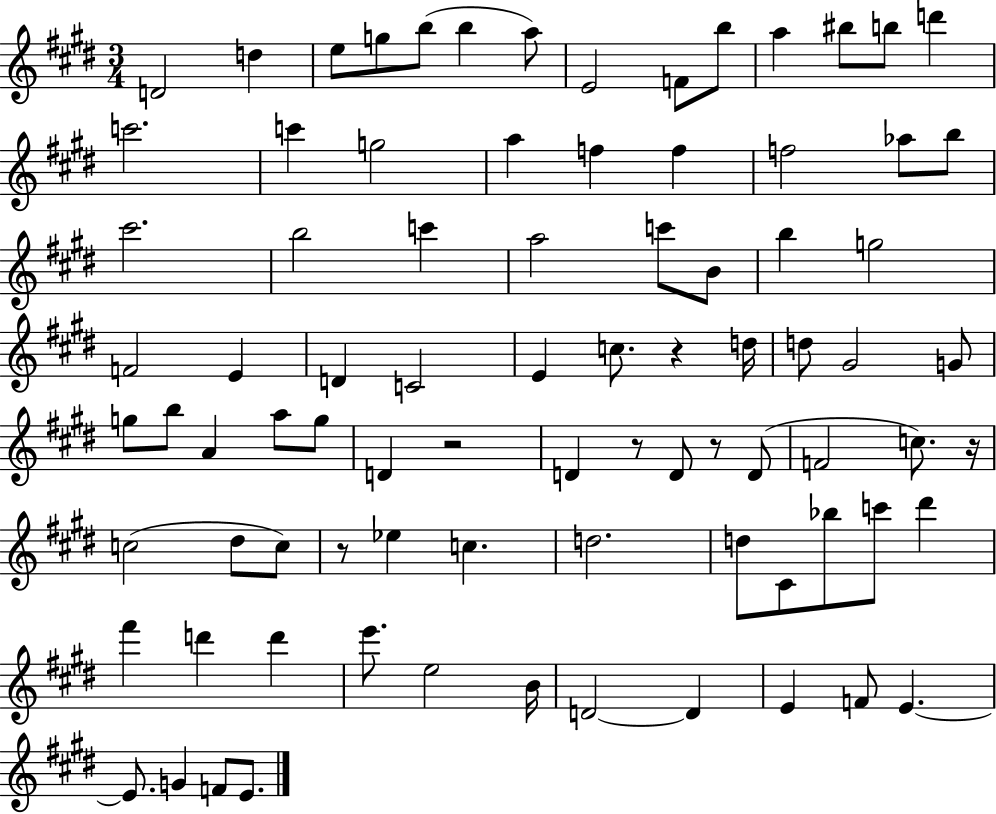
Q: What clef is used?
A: treble